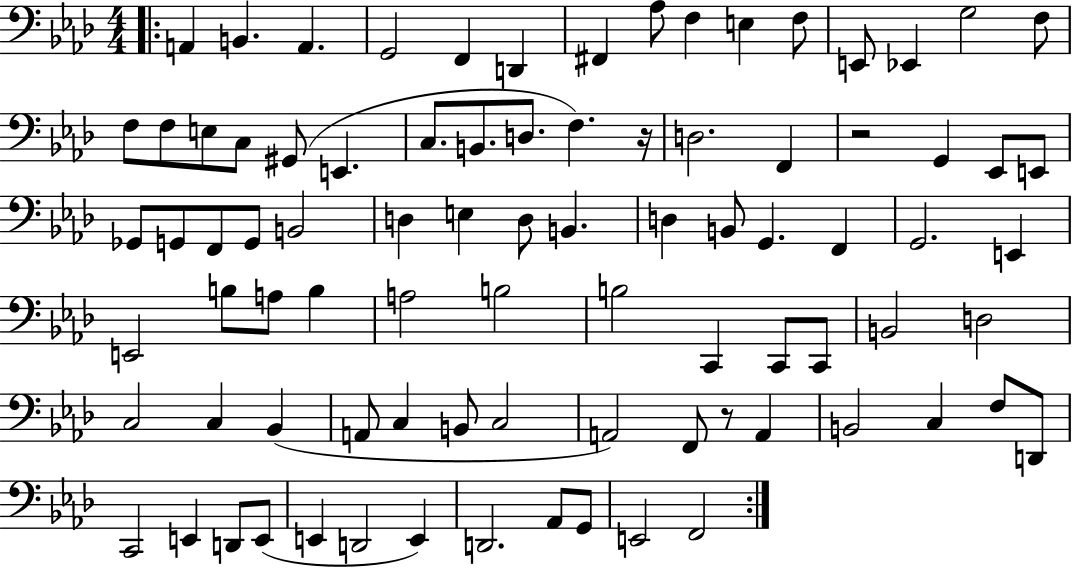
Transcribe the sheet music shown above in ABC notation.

X:1
T:
M:4/4
L:1/8
K:Ab clef=bass
|: =A,,2 =B,,3 =A,,3 | G,,4 F,,2 =D,,2 | ^F,,2 A, =F,2 =E,2 =F, | =E,, _E,,2 G,4 F, |
F, F, =E, C, (^G,, =E,,3 | C,3/2 =B,,3/2 =D,3/2 F,3) z/2 | =D,6 F,,2 | z4 G,,2 E,, =E,, |
_G,, =G,, F,, =G,, =B,,4 | =D,2 =E,2 =D, =B,,3 | =D,2 =B,, G,,3 F,,2 | G,,6 =E,,2 |
=E,,4 =B, =A, =B,2 | =A,4 =B,4 | =B,4 C,,2 C,, C,, | =B,,4 =D,4 |
C,4 C,2 (B,,2 | =A,, C,2 =B,, C,4 | =A,,4) F,, z =A,,2 | =B,,4 C,2 F, =D,, |
C,,4 =E,,2 =D,, (=E,, | =E,,2 =D,,4 =E,,2) | =D,,6 A,, G,, | =E,,4 F,,4 :|